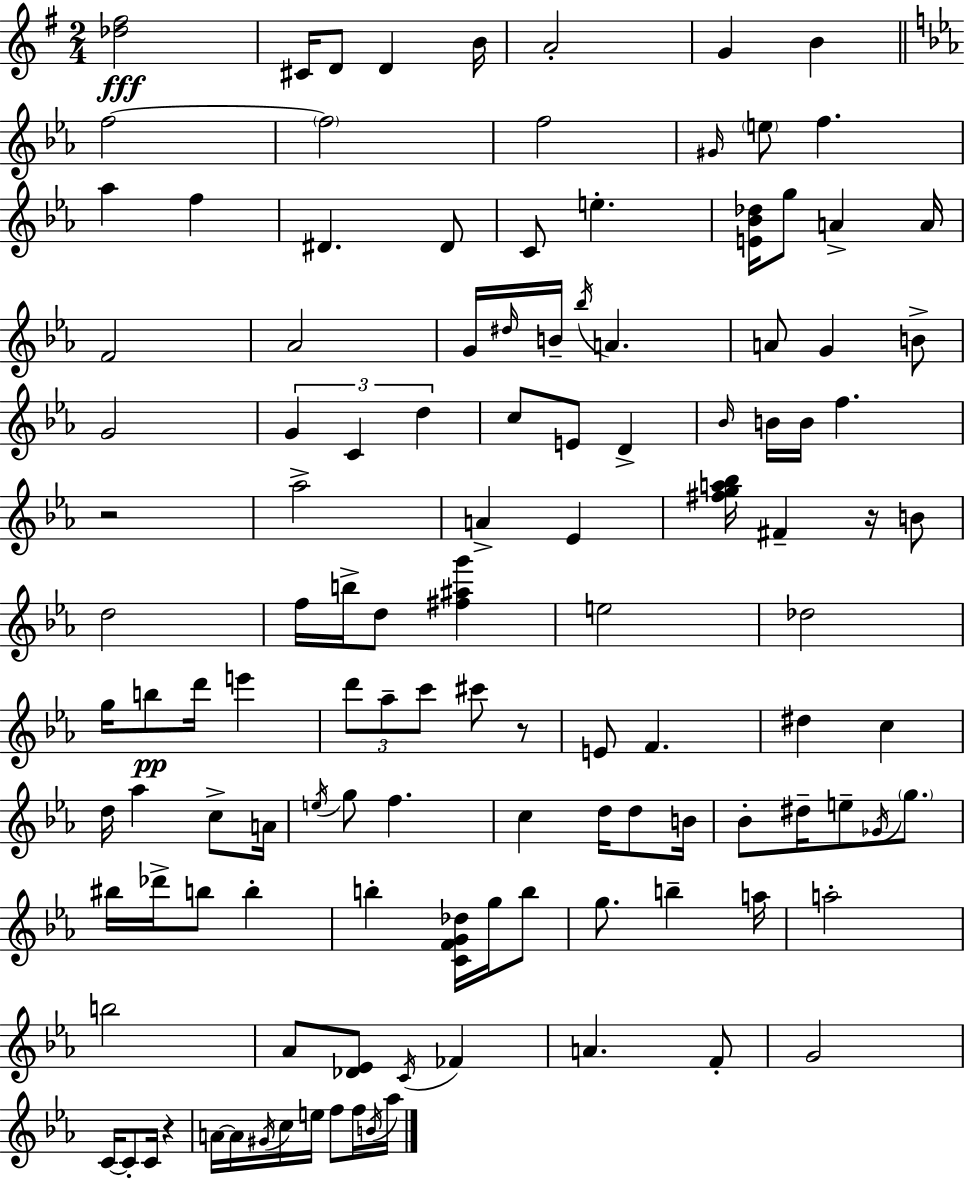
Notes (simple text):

[Db5,F#5]/h C#4/s D4/e D4/q B4/s A4/h G4/q B4/q F5/h F5/h F5/h {G#4/s} E5/e F5/q. Ab5/q F5/q D#4/q. D#4/e C4/e E5/q. [E4,Bb4,Db5]/s G5/e A4/q A4/s F4/h Ab4/h G4/s {D#5/s} B4/s {Bb5/s} A4/q. A4/e G4/q B4/e G4/h 3(G4/q C4/q D5/q) C5/e E4/e D4/q {Bb4/s} B4/s B4/s F5/q. R/h Ab5/h A4/q Eb4/q [F#5,G5,A5,Bb5]/s F#4/q R/s B4/e D5/h F5/s B5/s D5/e [F#5,A#5,G6]/q E5/h Db5/h G5/s B5/e D6/s E6/q 3(D6/e Ab5/e C6/e) C#6/e R/e E4/e F4/q. D#5/q C5/q D5/s Ab5/q C5/e A4/s {E5/s} G5/e F5/q. C5/q D5/s D5/e B4/s Bb4/e D#5/s E5/e {Gb4/s} G5/e. B#5/s Db6/s B5/e B5/q B5/q [C4,F4,G4,Db5]/s G5/s B5/e G5/e. B5/q A5/s A5/h B5/h Ab4/e [Db4,Eb4]/e {C4/s} Fb4/q A4/q. F4/e G4/h C4/s C4/e C4/s R/q A4/s A4/s {G#4/s} C5/s E5/s F5/e F5/s {B4/s} Ab5/s